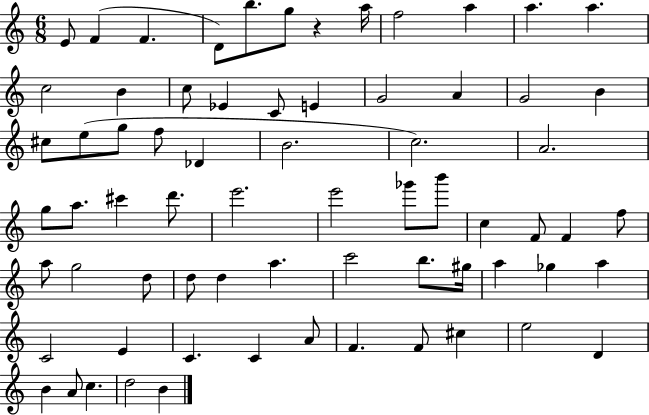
E4/e F4/q F4/q. D4/e B5/e. G5/e R/q A5/s F5/h A5/q A5/q. A5/q. C5/h B4/q C5/e Eb4/q C4/e E4/q G4/h A4/q G4/h B4/q C#5/e E5/e G5/e F5/e Db4/q B4/h. C5/h. A4/h. G5/e A5/e. C#6/q D6/e. E6/h. E6/h Gb6/e B6/e C5/q F4/e F4/q F5/e A5/e G5/h D5/e D5/e D5/q A5/q. C6/h B5/e. G#5/s A5/q Gb5/q A5/q C4/h E4/q C4/q. C4/q A4/e F4/q. F4/e C#5/q E5/h D4/q B4/q A4/e C5/q. D5/h B4/q